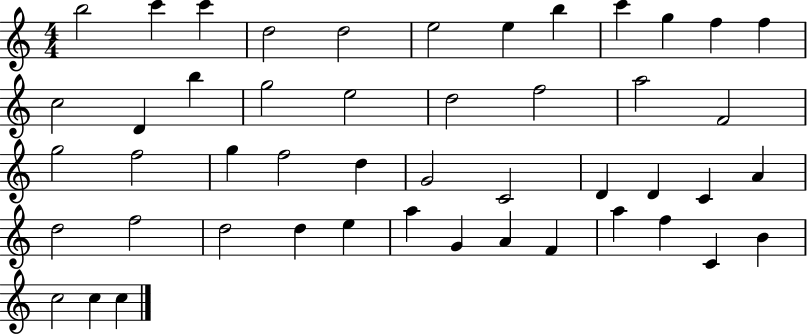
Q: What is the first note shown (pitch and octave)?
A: B5